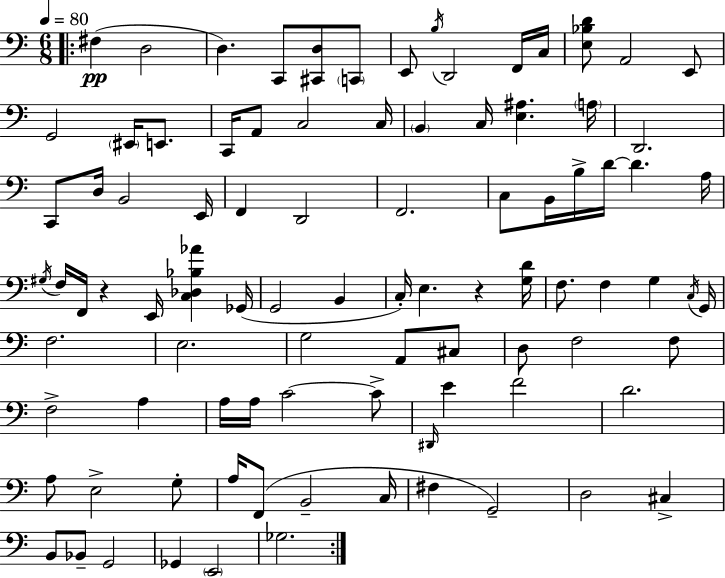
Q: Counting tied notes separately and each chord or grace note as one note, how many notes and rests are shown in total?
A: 92